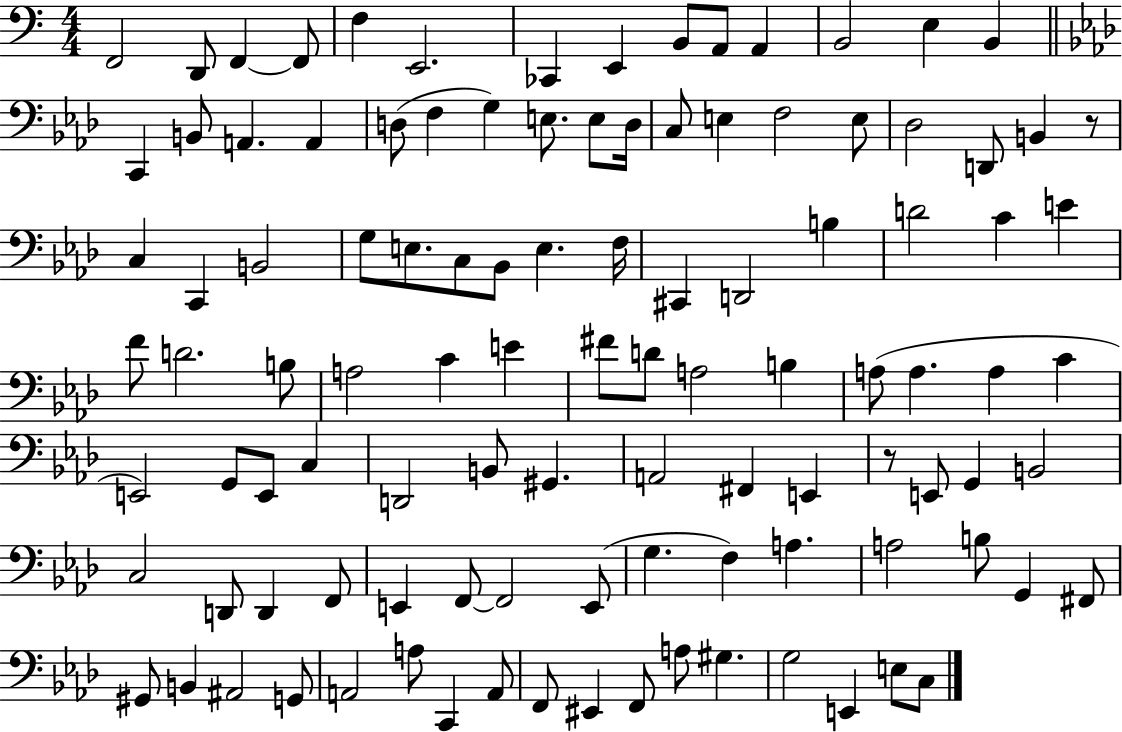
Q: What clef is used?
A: bass